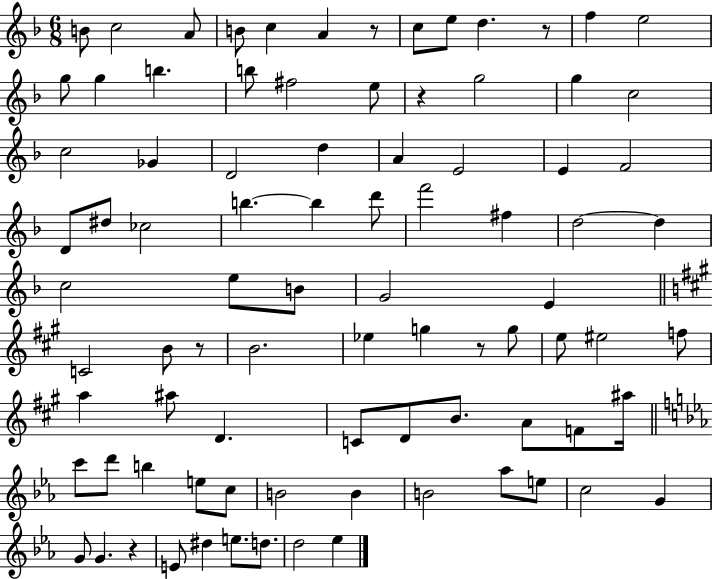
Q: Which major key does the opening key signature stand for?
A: F major